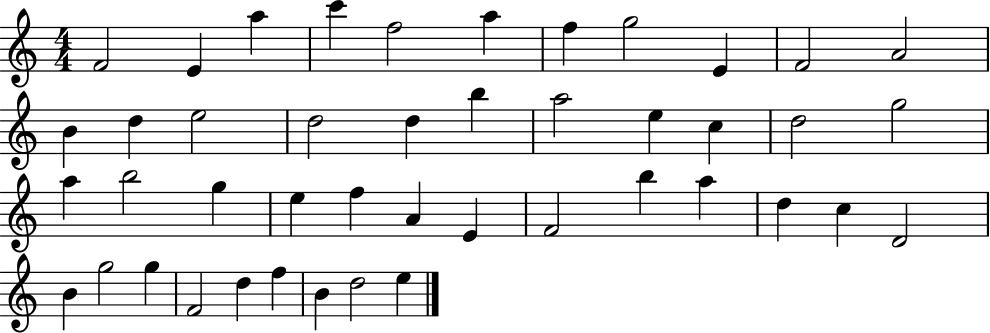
{
  \clef treble
  \numericTimeSignature
  \time 4/4
  \key c \major
  f'2 e'4 a''4 | c'''4 f''2 a''4 | f''4 g''2 e'4 | f'2 a'2 | \break b'4 d''4 e''2 | d''2 d''4 b''4 | a''2 e''4 c''4 | d''2 g''2 | \break a''4 b''2 g''4 | e''4 f''4 a'4 e'4 | f'2 b''4 a''4 | d''4 c''4 d'2 | \break b'4 g''2 g''4 | f'2 d''4 f''4 | b'4 d''2 e''4 | \bar "|."
}